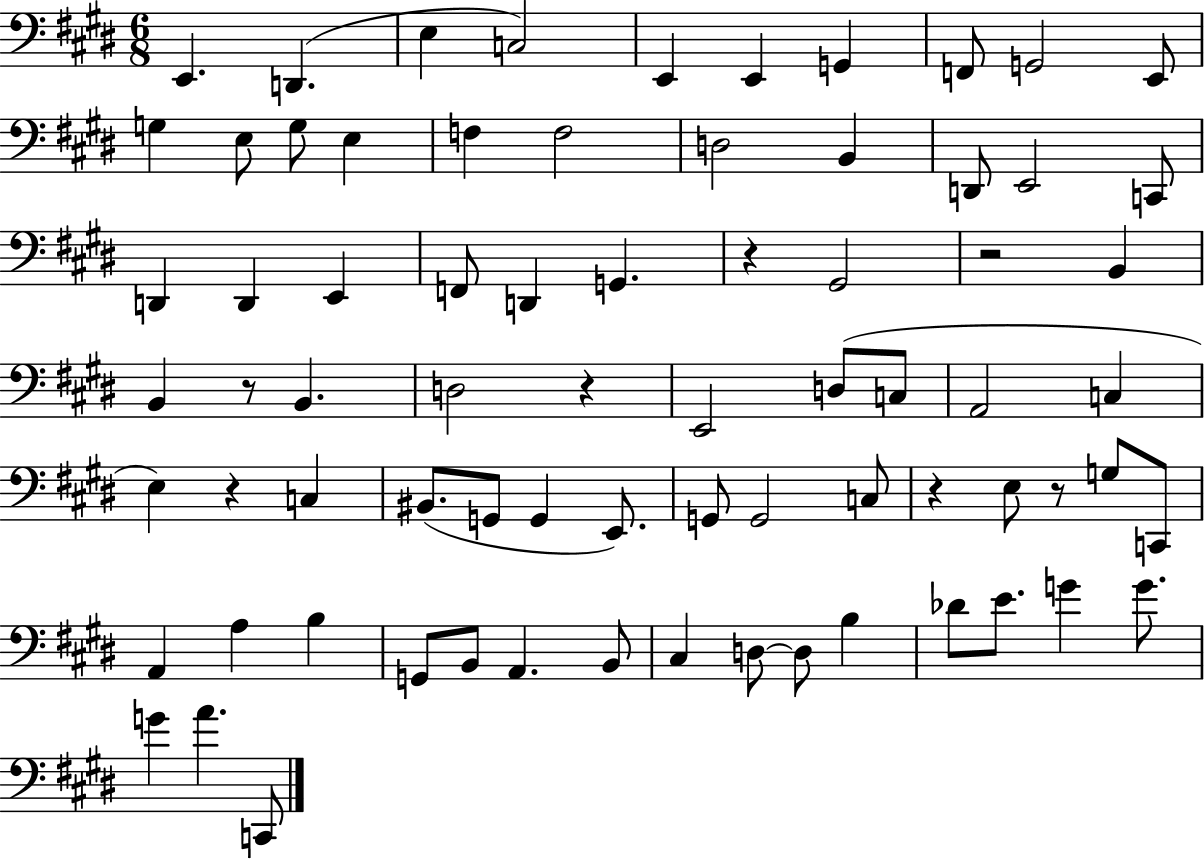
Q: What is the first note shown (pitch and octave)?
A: E2